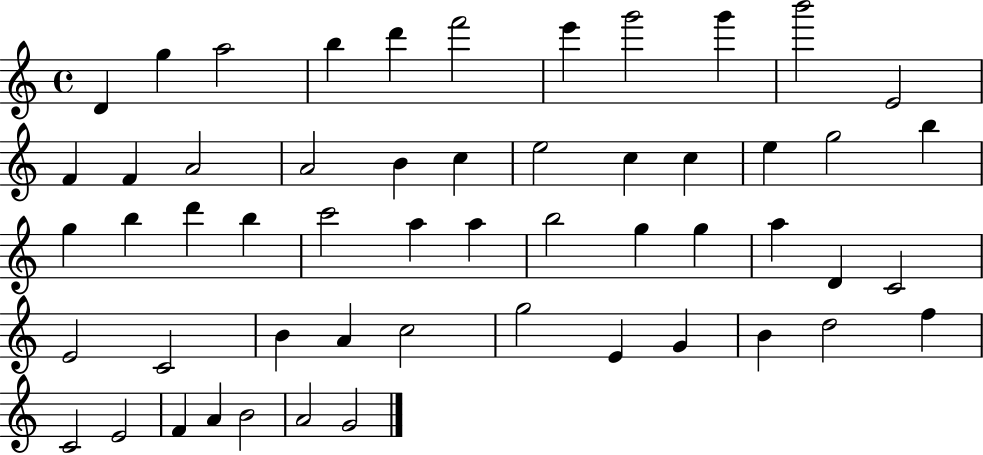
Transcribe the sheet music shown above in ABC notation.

X:1
T:
M:C
L:1/8
K:C
D2 g2 a4 | b2 d'2 f'4 | e'2 g'4 g'2 | b'4 E4 |
F2 F2 A4 | A4 B2 c2 | e4 c2 c2 | e2 g4 b2 |
g2 b2 d'2 b2 | c'4 a2 a2 | b4 g2 g2 | a2 D2 C4 |
E4 C4 | B2 A2 c4 | g4 E2 G2 | B2 d4 f2 |
C4 E4 | F2 A2 B4 | A4 G4 |]